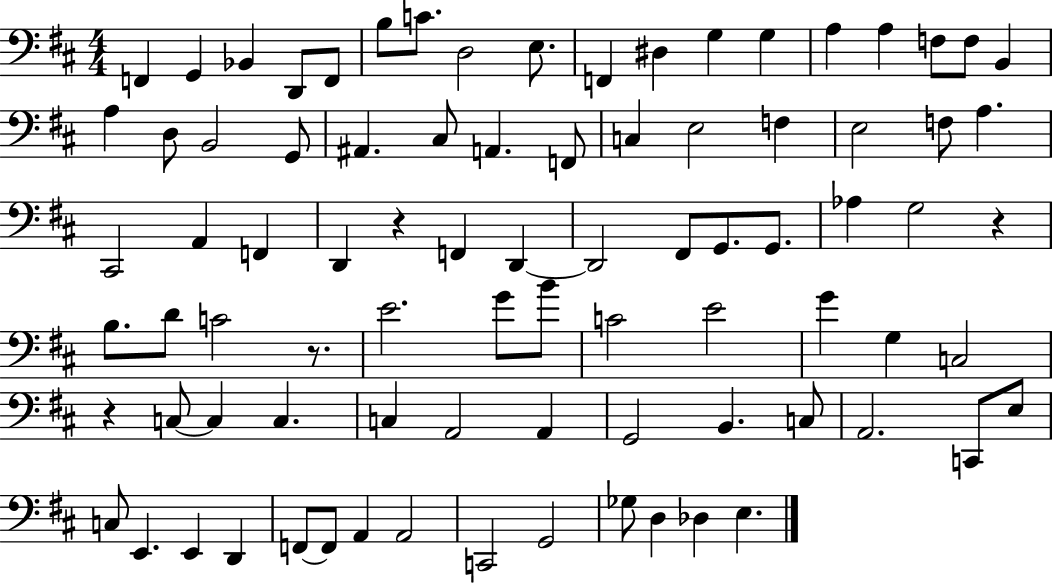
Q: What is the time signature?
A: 4/4